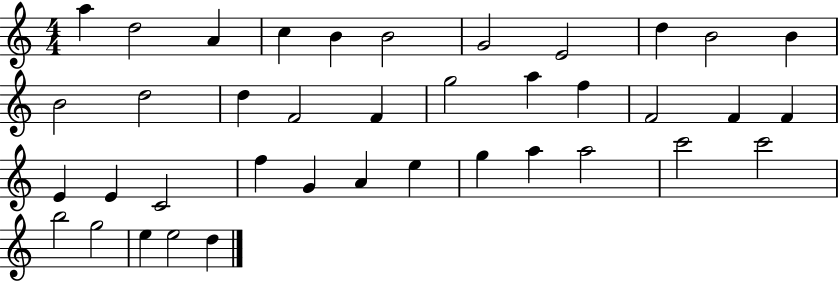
{
  \clef treble
  \numericTimeSignature
  \time 4/4
  \key c \major
  a''4 d''2 a'4 | c''4 b'4 b'2 | g'2 e'2 | d''4 b'2 b'4 | \break b'2 d''2 | d''4 f'2 f'4 | g''2 a''4 f''4 | f'2 f'4 f'4 | \break e'4 e'4 c'2 | f''4 g'4 a'4 e''4 | g''4 a''4 a''2 | c'''2 c'''2 | \break b''2 g''2 | e''4 e''2 d''4 | \bar "|."
}